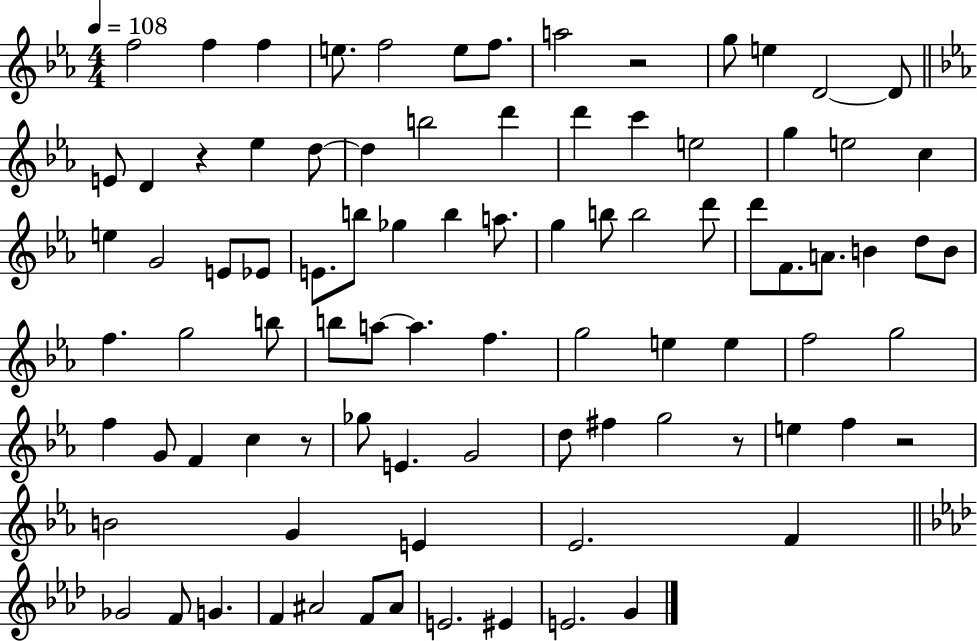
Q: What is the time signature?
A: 4/4